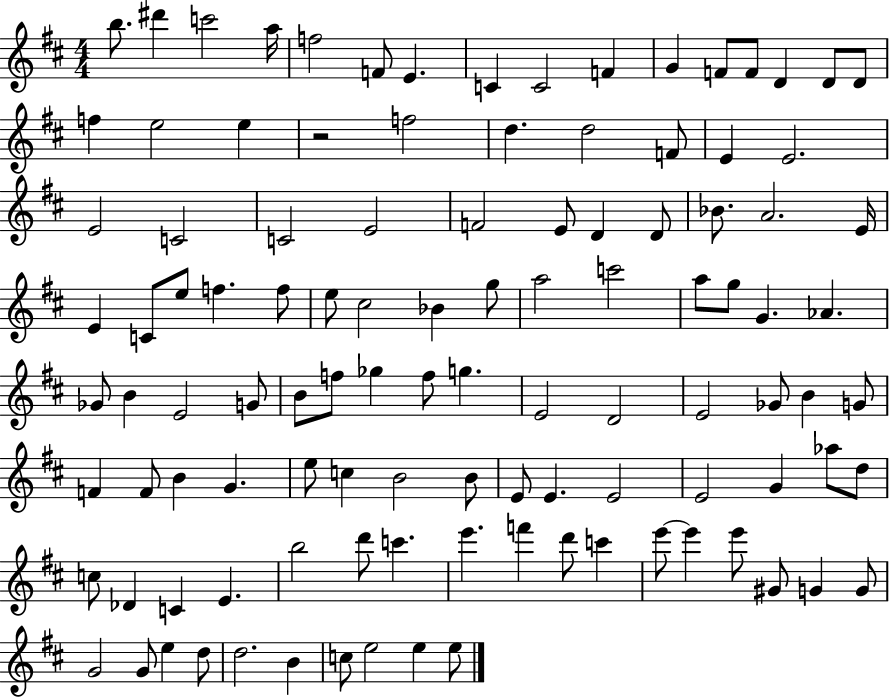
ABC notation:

X:1
T:
M:4/4
L:1/8
K:D
b3/2 ^d'2 =c'4 a/2 | =f4 =F E3 | =C2 =C4 =F2 | G2 =F =F D2 D D |
=f2 e4 e2 | z4 =f4 | d3 d4 =F | E2 E6 |
E4 =C4 | =C4 E4 | =F4 E D2 D | _B3/2 A6 E/2 |
E2 =C e =f3 =f | e c4 _B2 g | a4 =c'4 | a g G3 _A3 |
_G B2 E4 =G | B =f _g2 =f =g3 | E4 D4 | E4 _G B2 =G |
=F2 =F B2 G3 | e =c2 B4 B | E E3 E4 | E4 G2 _a d |
=c _D2 =C2 E3 | b4 d' =c'3 | e'3 =f'2 d' =c'2 | e'- e'2 e' ^G =G2 =G |
G4 G e2 d | d6 B2 | =c e4 e2 e |]